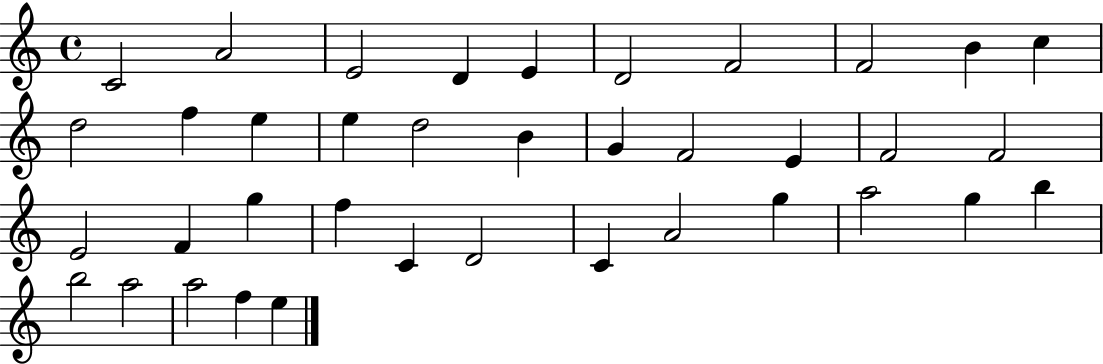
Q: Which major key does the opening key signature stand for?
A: C major